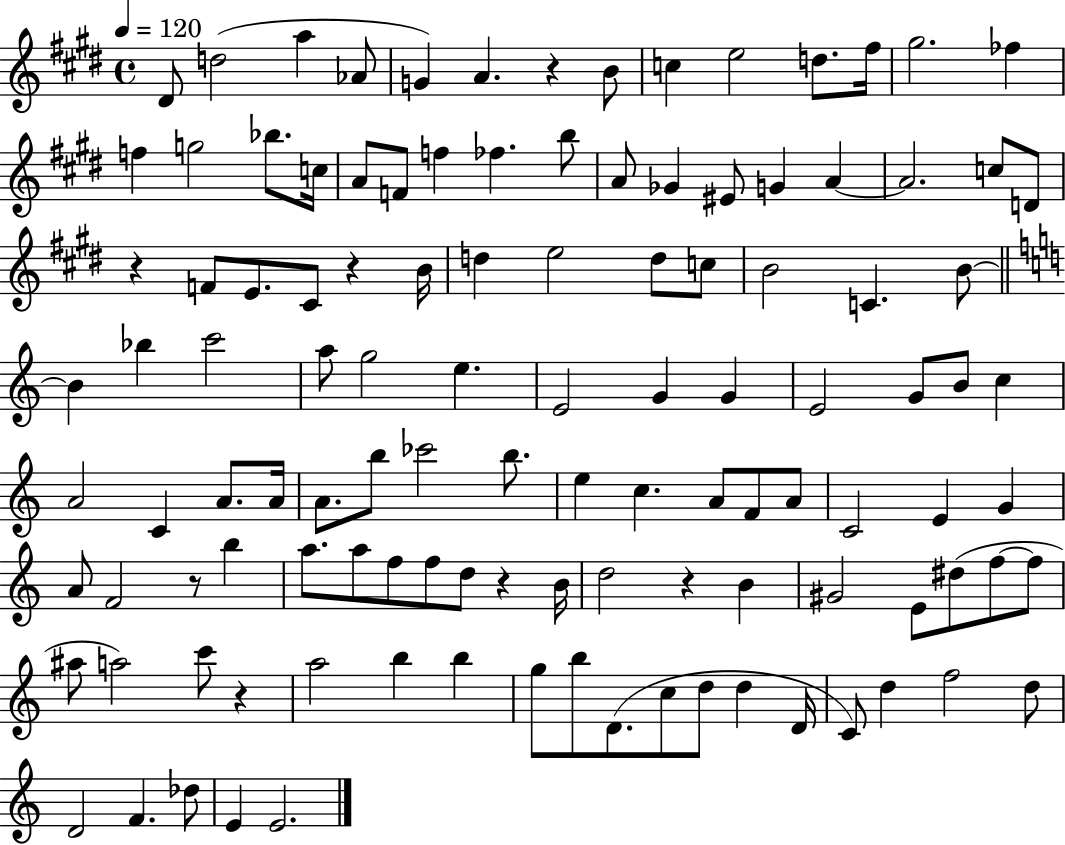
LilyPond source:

{
  \clef treble
  \time 4/4
  \defaultTimeSignature
  \key e \major
  \tempo 4 = 120
  dis'8 d''2( a''4 aes'8 | g'4) a'4. r4 b'8 | c''4 e''2 d''8. fis''16 | gis''2. fes''4 | \break f''4 g''2 bes''8. c''16 | a'8 f'8 f''4 fes''4. b''8 | a'8 ges'4 eis'8 g'4 a'4~ | a'2. c''8 d'8 | \break r4 f'8 e'8. cis'8 r4 b'16 | d''4 e''2 d''8 c''8 | b'2 c'4. b'8~ | \bar "||" \break \key c \major b'4 bes''4 c'''2 | a''8 g''2 e''4. | e'2 g'4 g'4 | e'2 g'8 b'8 c''4 | \break a'2 c'4 a'8. a'16 | a'8. b''8 ces'''2 b''8. | e''4 c''4. a'8 f'8 a'8 | c'2 e'4 g'4 | \break a'8 f'2 r8 b''4 | a''8. a''8 f''8 f''8 d''8 r4 b'16 | d''2 r4 b'4 | gis'2 e'8 dis''8( f''8~ f''8 | \break ais''8 a''2) c'''8 r4 | a''2 b''4 b''4 | g''8 b''8 d'8.( c''8 d''8 d''4 d'16 | c'8) d''4 f''2 d''8 | \break d'2 f'4. des''8 | e'4 e'2. | \bar "|."
}